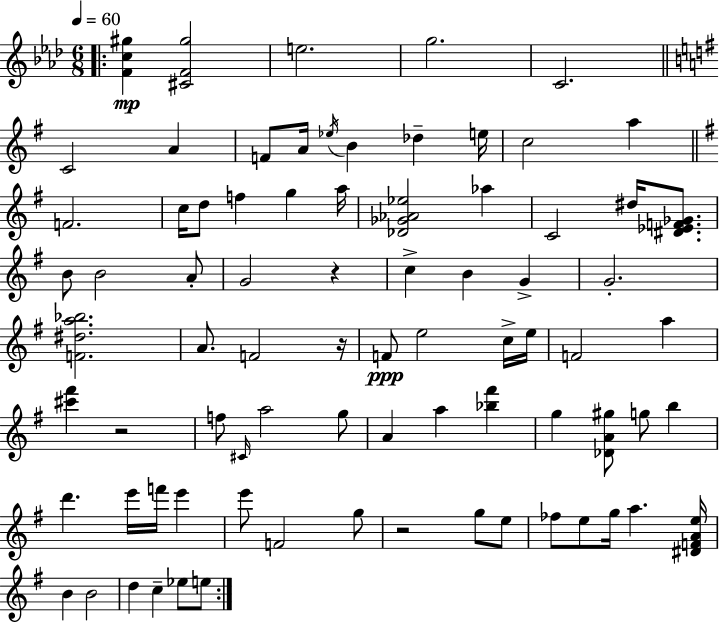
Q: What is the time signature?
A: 6/8